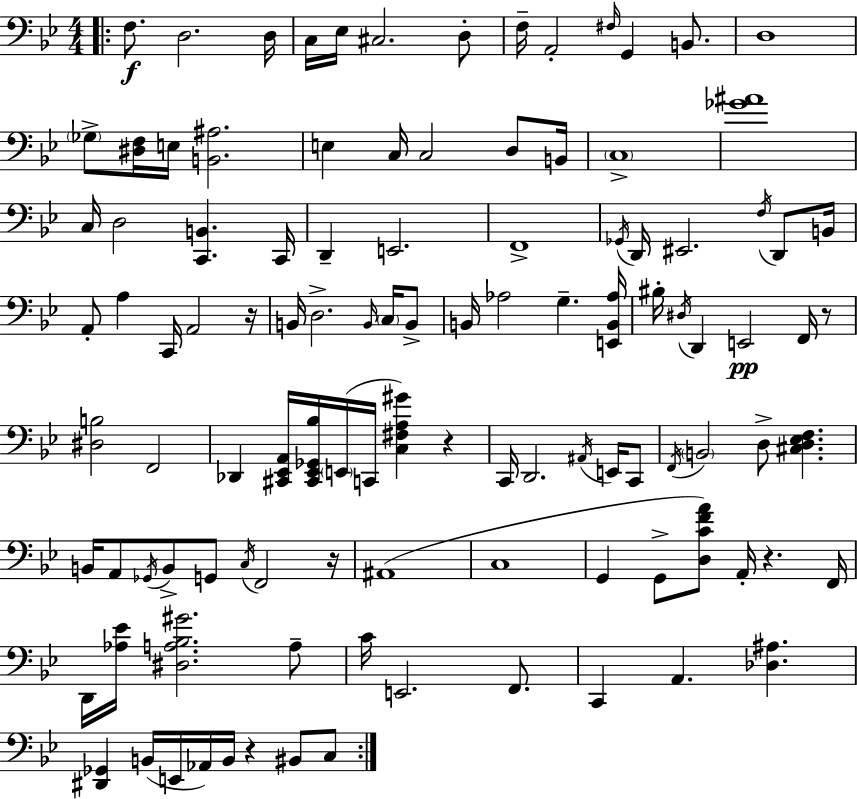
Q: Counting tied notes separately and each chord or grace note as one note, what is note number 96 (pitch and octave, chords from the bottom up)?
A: [Db3,A#3]